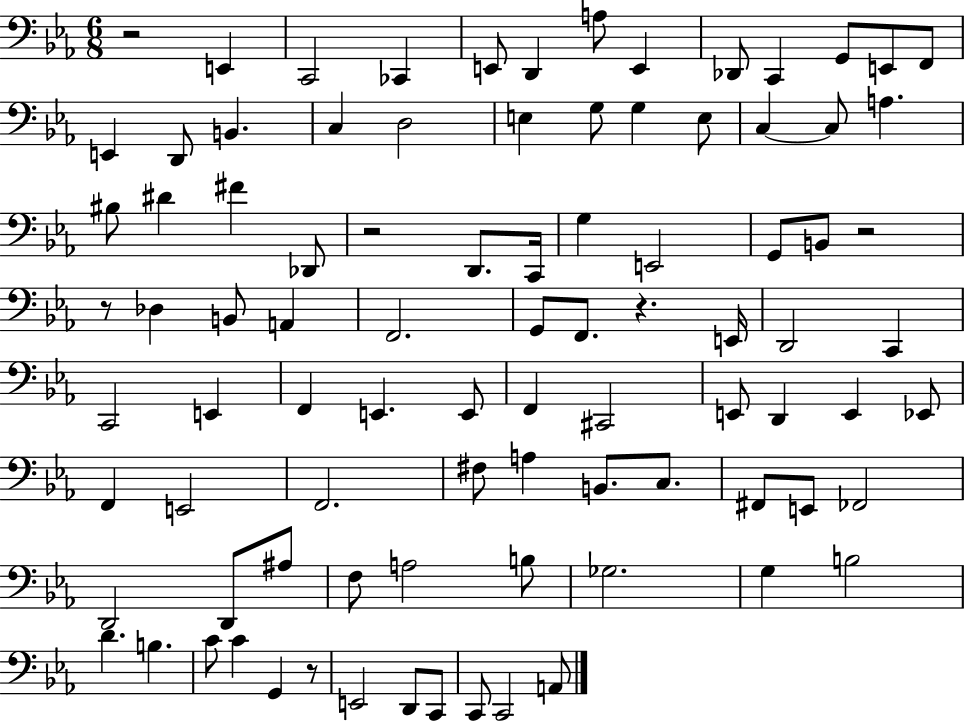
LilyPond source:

{
  \clef bass
  \numericTimeSignature
  \time 6/8
  \key ees \major
  r2 e,4 | c,2 ces,4 | e,8 d,4 a8 e,4 | des,8 c,4 g,8 e,8 f,8 | \break e,4 d,8 b,4. | c4 d2 | e4 g8 g4 e8 | c4~ c8 a4. | \break bis8 dis'4 fis'4 des,8 | r2 d,8. c,16 | g4 e,2 | g,8 b,8 r2 | \break r8 des4 b,8 a,4 | f,2. | g,8 f,8. r4. e,16 | d,2 c,4 | \break c,2 e,4 | f,4 e,4. e,8 | f,4 cis,2 | e,8 d,4 e,4 ees,8 | \break f,4 e,2 | f,2. | fis8 a4 b,8. c8. | fis,8 e,8 fes,2 | \break d,2 d,8 ais8 | f8 a2 b8 | ges2. | g4 b2 | \break d'4. b4. | c'8 c'4 g,4 r8 | e,2 d,8 c,8 | c,8 c,2 a,8 | \break \bar "|."
}